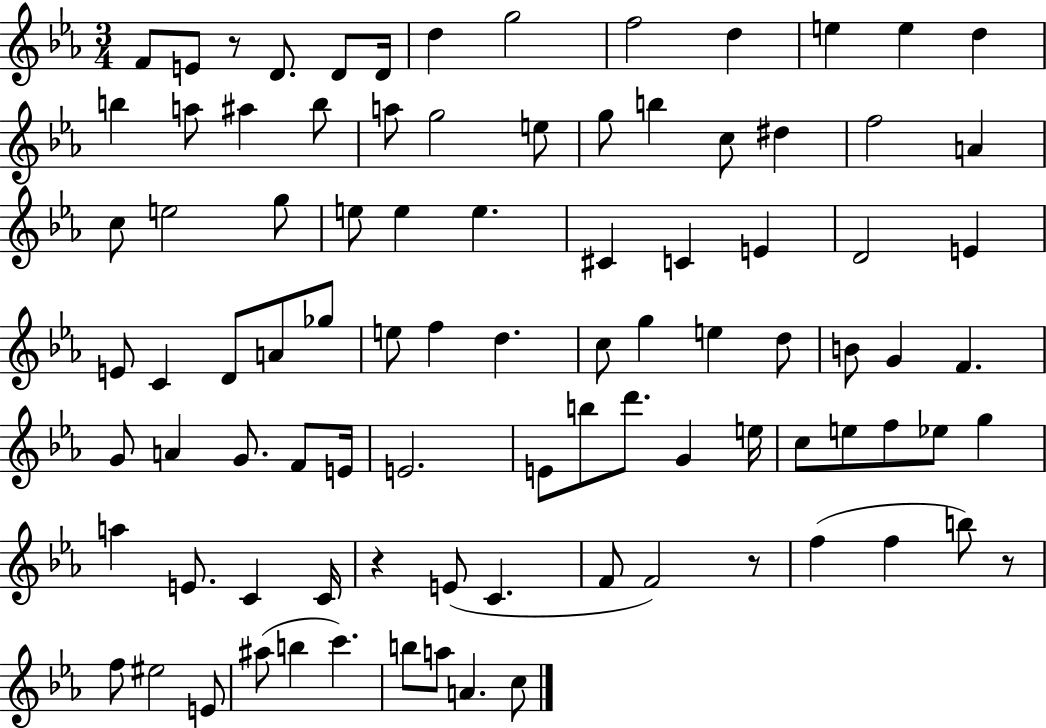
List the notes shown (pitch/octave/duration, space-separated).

F4/e E4/e R/e D4/e. D4/e D4/s D5/q G5/h F5/h D5/q E5/q E5/q D5/q B5/q A5/e A#5/q B5/e A5/e G5/h E5/e G5/e B5/q C5/e D#5/q F5/h A4/q C5/e E5/h G5/e E5/e E5/q E5/q. C#4/q C4/q E4/q D4/h E4/q E4/e C4/q D4/e A4/e Gb5/e E5/e F5/q D5/q. C5/e G5/q E5/q D5/e B4/e G4/q F4/q. G4/e A4/q G4/e. F4/e E4/s E4/h. E4/e B5/e D6/e. G4/q E5/s C5/e E5/e F5/e Eb5/e G5/q A5/q E4/e. C4/q C4/s R/q E4/e C4/q. F4/e F4/h R/e F5/q F5/q B5/e R/e F5/e E#5/h E4/e A#5/e B5/q C6/q. B5/e A5/e A4/q. C5/e